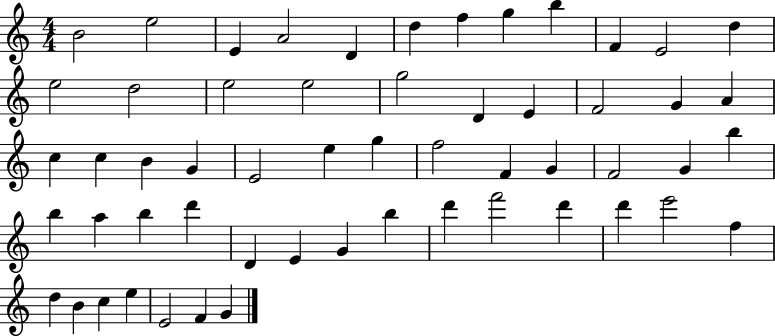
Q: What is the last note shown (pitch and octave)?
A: G4